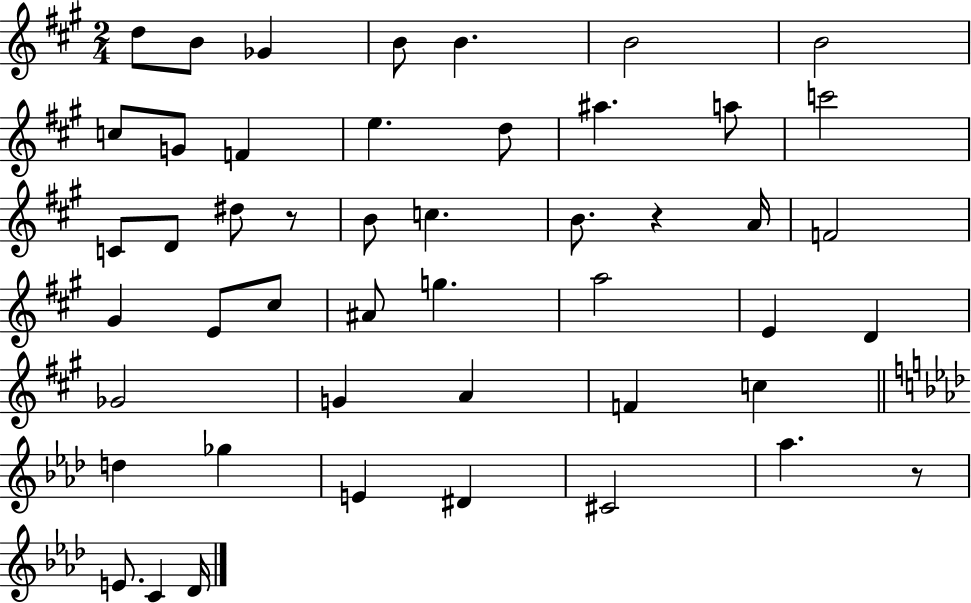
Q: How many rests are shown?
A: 3